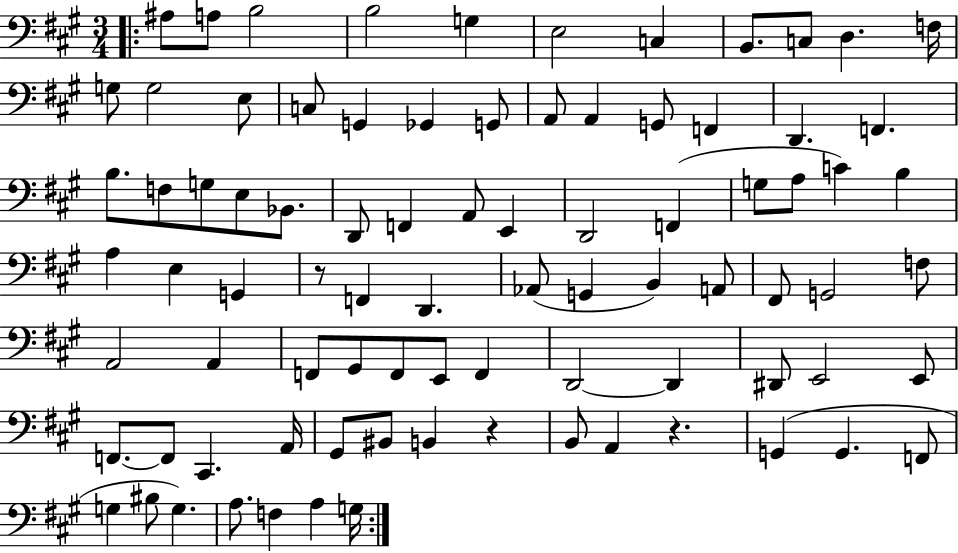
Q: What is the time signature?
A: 3/4